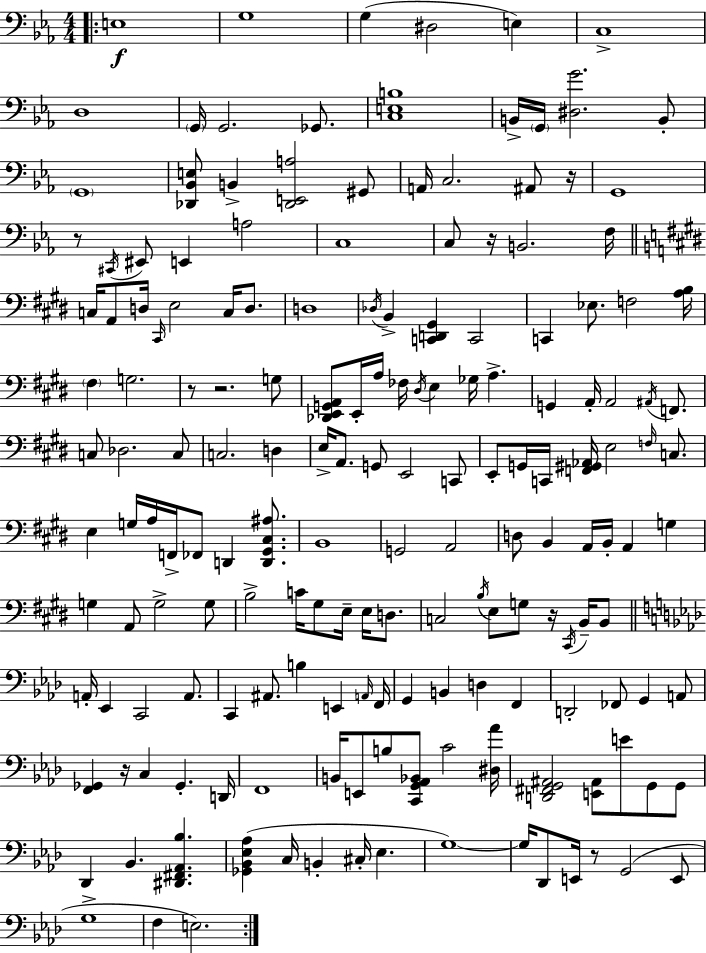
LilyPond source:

{
  \clef bass
  \numericTimeSignature
  \time 4/4
  \key c \minor
  \repeat volta 2 { \bar ".|:" e1\f | g1 | g4( dis2 e4) | c1-> | \break d1 | \parenthesize g,16 g,2. ges,8. | <c e b>1 | b,16-> \parenthesize g,16 <dis g'>2. b,8-. | \break \parenthesize g,1 | <des, bes, e>8 b,4-> <des, e, a>2 gis,8 | a,16 c2. ais,8 r16 | g,1 | \break r8 \acciaccatura { cis,16 } eis,8 e,4 a2 | c1 | c8 r16 b,2. f16 | \bar "||" \break \key e \major c16 a,8 d16 \grace { cis,16 } e2 c16 d8. | d1 | \acciaccatura { des16 } b,4-> <c, d, gis,>4 c,2 | c,4 ees8. f2 <a b>16 | \break \parenthesize fis4 g2. | r8 r2. g8 | <des, e, g, a,>8 e,16-. a16 fes16 \acciaccatura { dis16 } e4 ges16 a4.-> | g,4 a,16-. a,2 \acciaccatura { ais,16 } f,8. | \break c8 des2. c8 | c2. d4 | e16-> a,8. g,8 e,2 c,8 | e,8-. g,16 c,16 <f, gis, aes,>16 e2 \grace { f16 } c8. | \break e4 g16 a16 f,16-> fes,8 d,4 <d, gis, cis ais>8. | b,1 | g,2 a,2 | d8 b,4 a,16 b,16-. a,4 g4 | \break g4 a,8 g2-> g8 | b2-> c'16 gis8 e16-- e16 d8. | c2 \acciaccatura { b16 } e8 g8 r16 \acciaccatura { cis,16 } b,16-- b,8 | \bar "||" \break \key aes \major a,16-. ees,4 c,2 a,8. | c,4 ais,8. b4 e,4 \grace { a,16 } f,16 | g,4 b,4 d4 f,4 | d,2-. fes,8 g,4 a,8 | \break <f, ges,>4 r16 c4 ges,4.-. d,16 | f,1 | b,16 e,8 b8 <c, g, aes, bes,>8 c'2 <dis aes'>16 | <d, fis, g, ais,>2 <e, ais,>8 e'8 g,8 g,8 | \break des,4 bes,4. <dis, fis, aes, bes>4. | <ges, bes, ees aes>4( c16 b,4-. cis16-. ees4. | g1~) | g16 des,8 e,16 r8 g,2( e,8 | \break g1-> | f4 e2.) | }
}